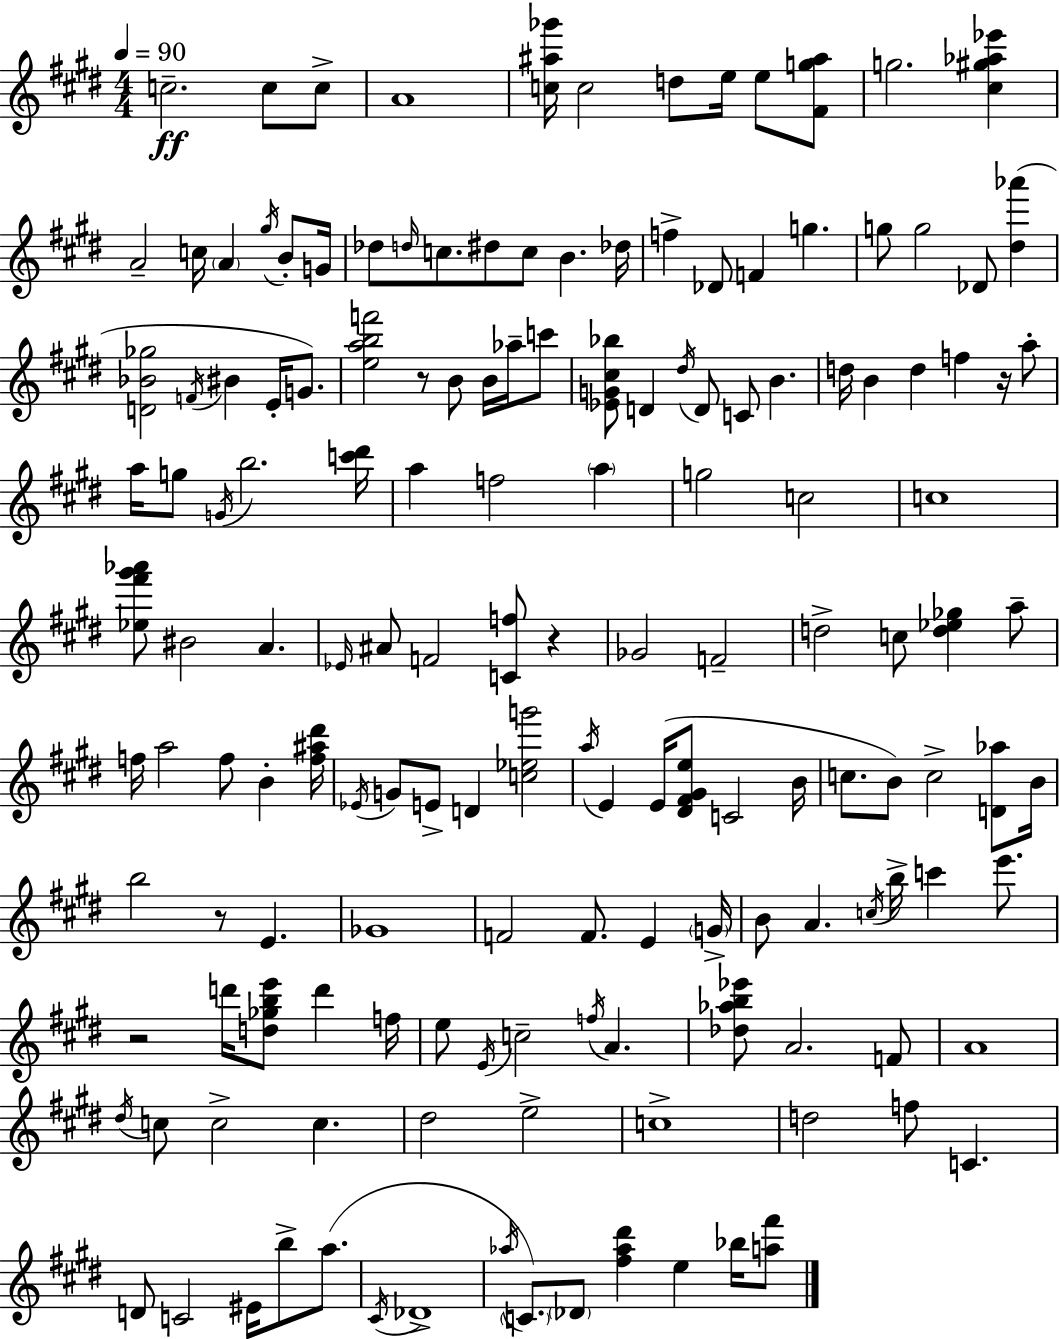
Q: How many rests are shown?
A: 5